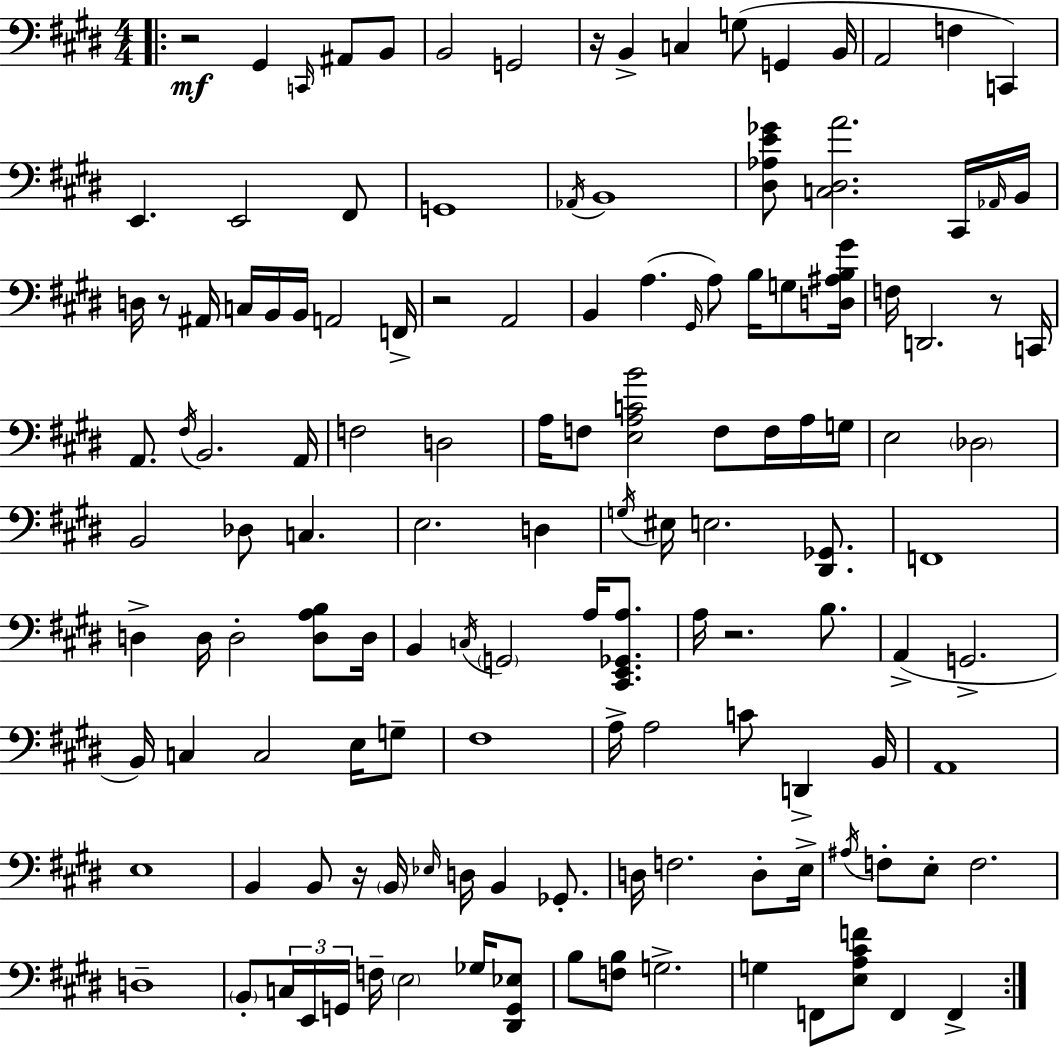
{
  \clef bass
  \numericTimeSignature
  \time 4/4
  \key e \major
  \repeat volta 2 { \bar ".|:" r2\mf gis,4 \grace { c,16 } ais,8 b,8 | b,2 g,2 | r16 b,4-> c4 g8( g,4 b,16 | a,2 f4 c,4) | \break e,4. e,2 fis,8 | g,1 | \acciaccatura { aes,16 } b,1 | <dis aes e' ges'>8 <c dis a'>2. cis,16 \grace { aes,16 } b,16 | \break d16 r8 ais,16 c16 b,16 b,16 a,2 f,16-> | r2 a,2 | b,4 a4.( \grace { gis,16 } a8) b16 g8 <d ais b gis'>16 | f16 d,2. r8 c,16 | \break a,8. \acciaccatura { fis16 } b,2. a,16 | f2 d2 | a16 f8 <e a c' b'>2 f8 f16 a16 g16 | e2 \parenthesize des2 | \break b,2 des8 c4. | e2. d4 | \acciaccatura { g16 } eis16 e2. <dis, ges,>8. | f,1 | \break d4-> d16 d2-. <d a b>8 d16 | b,4 \acciaccatura { c16 } \parenthesize g,2 a16 <cis, e, ges, a>8. | a16 r2. b8. | a,4->( g,2.-> | \break b,16) c4 c2 e16 g8-- | fis1 | a16-> a2 c'8 d,4-> b,16 | a,1 | \break e1 | b,4 b,8 r16 \parenthesize b,16 \grace { ees16 } d16 b,4 ges,8.-. | d16 f2. d8-. e16-> | \acciaccatura { ais16 } f8-. e8-. f2. | \break d1-- | \parenthesize b,8-. \tuplet 3/2 { c16 e,16 g,16 } f16-- \parenthesize e2 ges16 <dis, g, ees>8 | b8 <f b>8 g2.-> | g4 f,8 <e a cis' f'>8 f,4 f,4-> | \break }
}